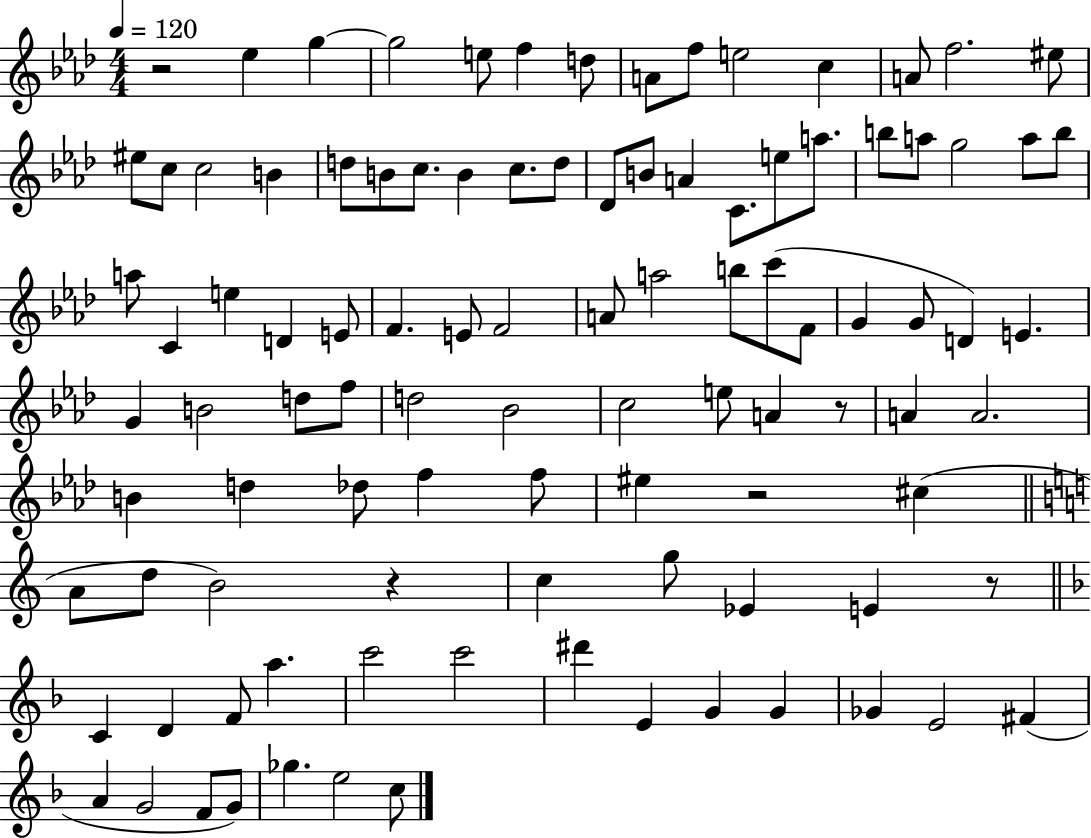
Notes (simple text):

R/h Eb5/q G5/q G5/h E5/e F5/q D5/e A4/e F5/e E5/h C5/q A4/e F5/h. E#5/e E#5/e C5/e C5/h B4/q D5/e B4/e C5/e. B4/q C5/e. D5/e Db4/e B4/e A4/q C4/e. E5/e A5/e. B5/e A5/e G5/h A5/e B5/e A5/e C4/q E5/q D4/q E4/e F4/q. E4/e F4/h A4/e A5/h B5/e C6/e F4/e G4/q G4/e D4/q E4/q. G4/q B4/h D5/e F5/e D5/h Bb4/h C5/h E5/e A4/q R/e A4/q A4/h. B4/q D5/q Db5/e F5/q F5/e E#5/q R/h C#5/q A4/e D5/e B4/h R/q C5/q G5/e Eb4/q E4/q R/e C4/q D4/q F4/e A5/q. C6/h C6/h D#6/q E4/q G4/q G4/q Gb4/q E4/h F#4/q A4/q G4/h F4/e G4/e Gb5/q. E5/h C5/e